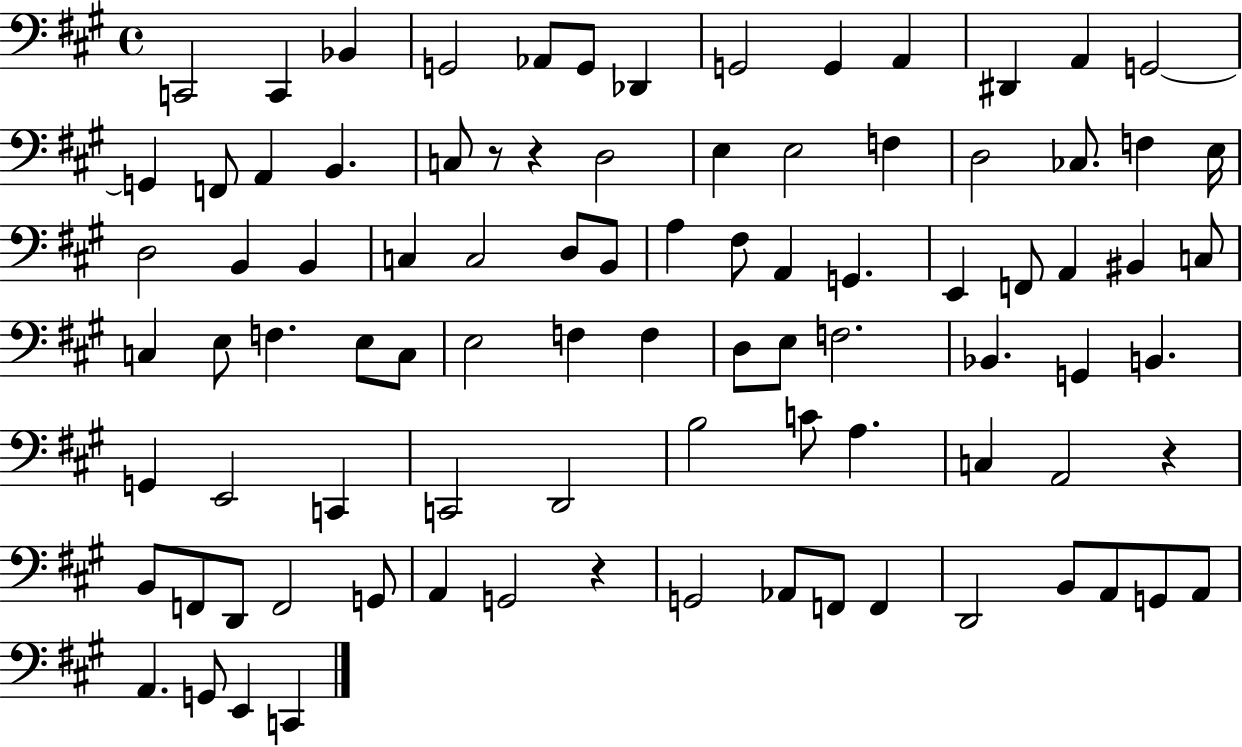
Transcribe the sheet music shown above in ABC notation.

X:1
T:
M:C
L:1/8
K:A clef=bass
=C,,4 =C,,2 _B,,2 | =G,,4 _A,, =G,, _D,,2 | =G,,4 =G,,2 A,,2 | ^D,,2 A,,2 =G,,4- |
=G,,2 =F,, A,,2 B,,3 | =C, z z2 D,4 | E,2 E,4 =F,2 | D,4 _C,3/2 =F,2 E,/2 |
D,4 B,,2 B,,2 | =C,2 =C,4 D, B,, | A,2 F, A,,2 =G,,3 | E,,2 =F,, A,,2 ^B,,2 =C, |
=C,2 E, =F,3 E, =C, | E,4 =F,2 =F,2 | D, E, =F,6 | _B,,3 =G,,2 =B,,3 |
=G,,2 E,,4 =C,,2 | =C,,4 D,,4 | B,4 =C A,3 | =C,2 A,,4 z2 |
B,, =F,, D,, =F,,4 =G,, | A,,2 =G,,4 z2 | =G,,4 _A,, =F,, =F,,2 | D,,4 B,, A,, =G,, A,, |
A,,3 =G,, E,,2 =C,,2 |]